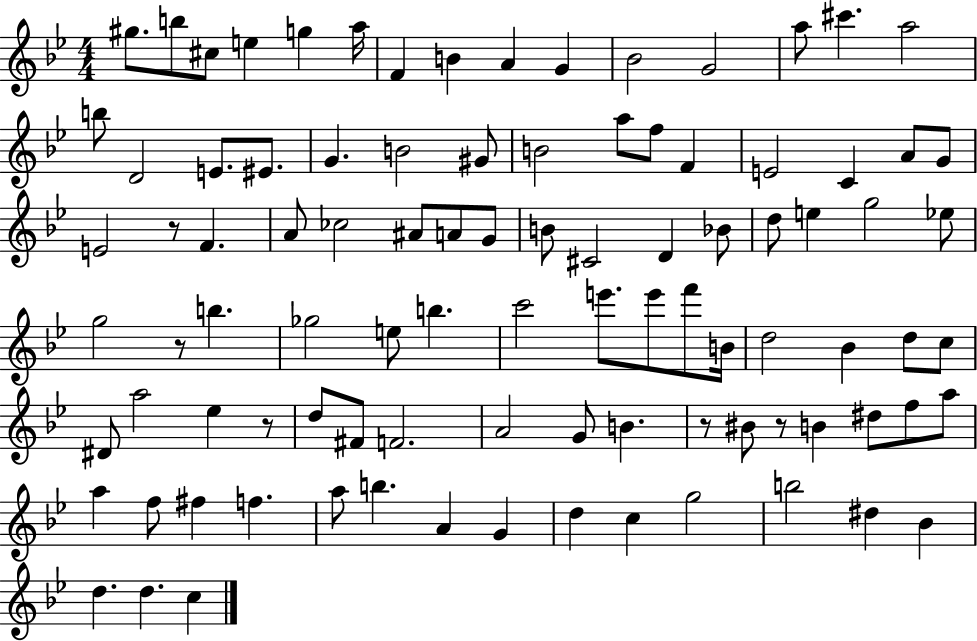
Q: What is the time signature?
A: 4/4